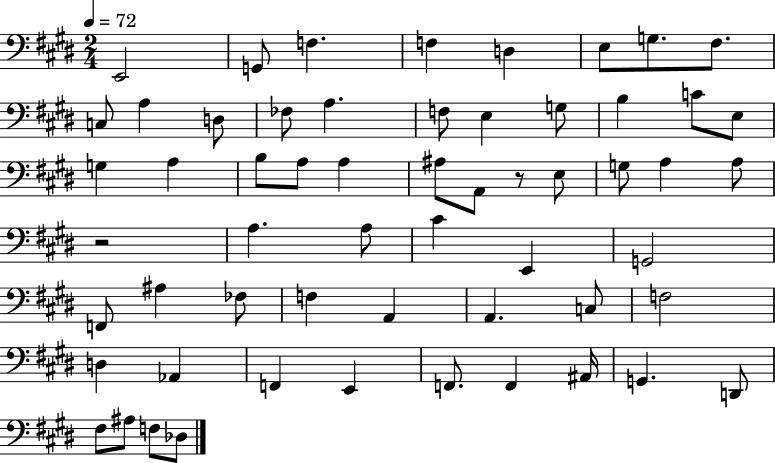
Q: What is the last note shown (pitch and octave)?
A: Db3